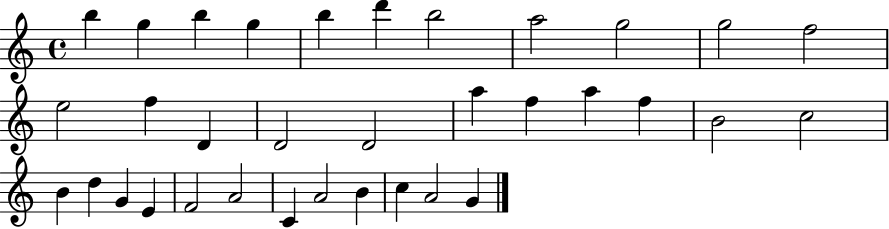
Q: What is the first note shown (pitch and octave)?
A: B5